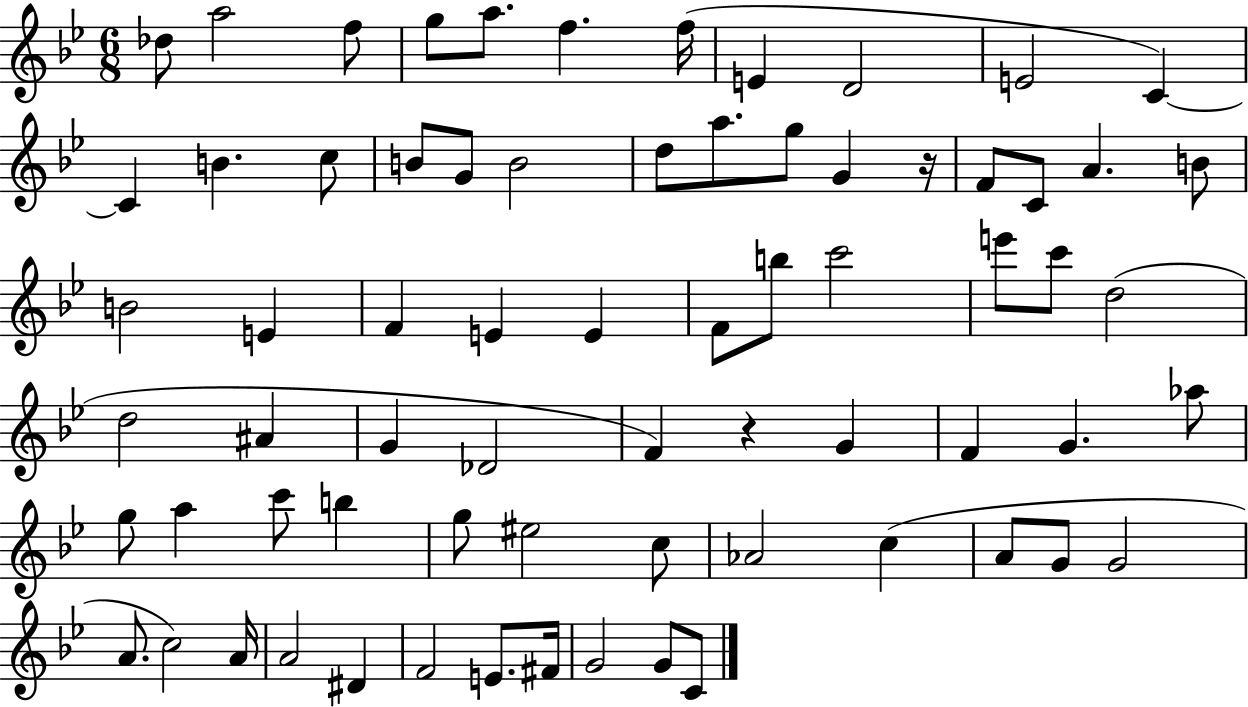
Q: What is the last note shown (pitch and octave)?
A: C4